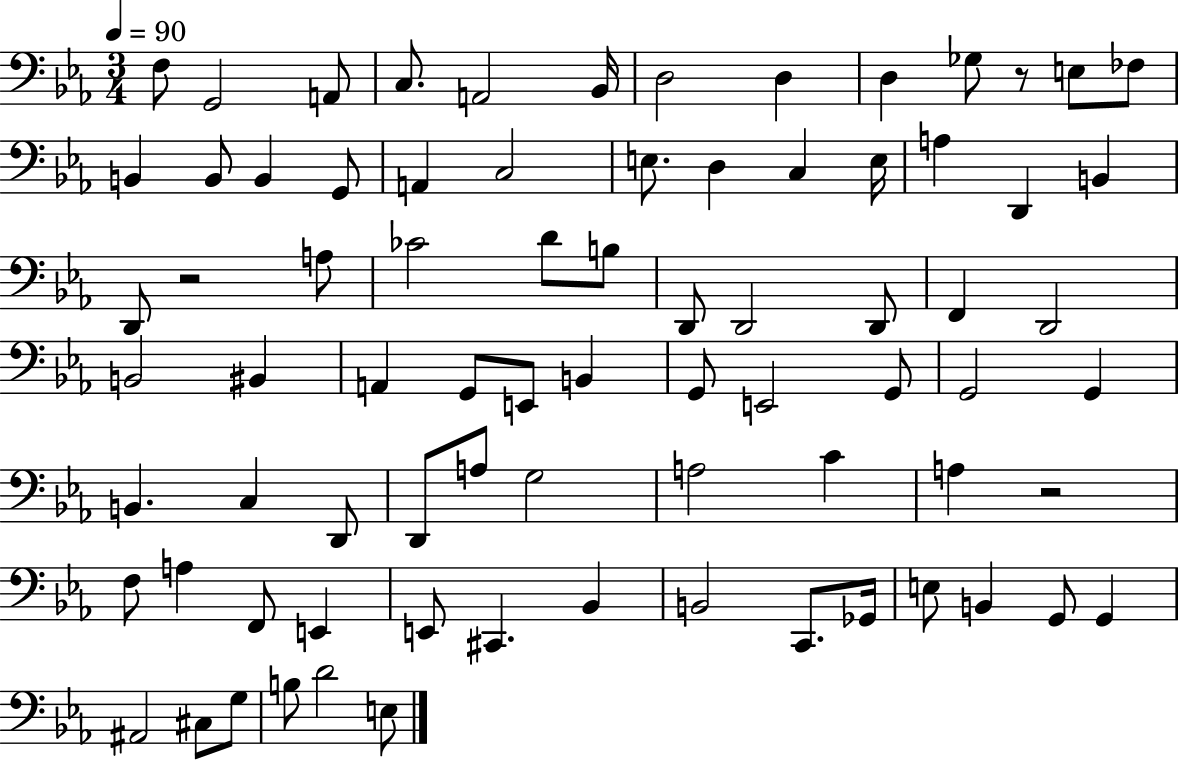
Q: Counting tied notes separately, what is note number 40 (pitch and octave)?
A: E2